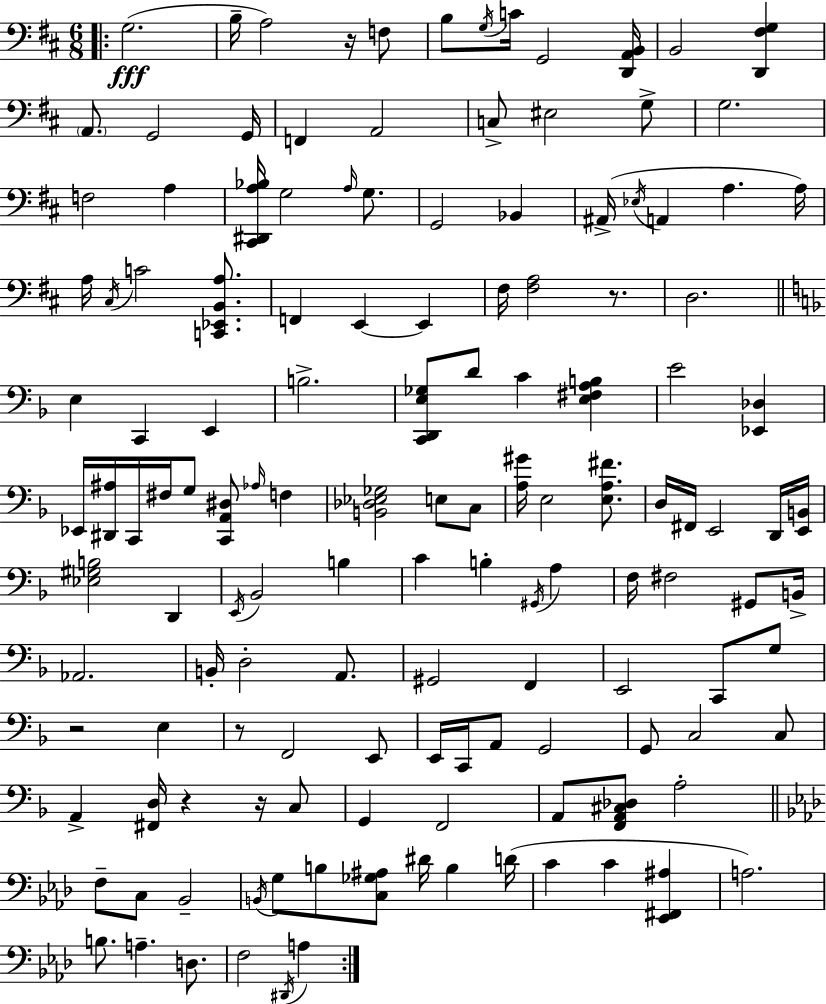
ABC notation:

X:1
T:
M:6/8
L:1/8
K:D clef=bass
|: (!fff!G,6 | !tenuto!B,/2 A,4) z/2 =F, | B, {/G,/2} =C/2 G,,4 [D,,A,,B,,]/2 | B,,4 [D,,F,G,]2 |
A,,3/2 G,,4 G,,/2 | =F,,2 A,,4 | !accent!=C, ^E,4 !accent!G, | G,6 |
=F,4 A,2 | [C,,^D,,A,_B,]/2 G,4 {A,/2} G,3/2 | G,,4 _B,,2 | (!accent!^A,,/2 {/_E,/2} =A,,2 =A,3 =A,/2) |
A,/2 {/C,/2} =C4 [=C,,_E,,B,,A,]3/2 | =F,,2 E,,2- E,,2 | F,/2 [F,A,]4 z3/2 | D,6 ||
K:F clef=bass
E,2 C,,2 E,,2 | !accent!=B,6 | [C,,D,,E,_G,] D C2 [E,^F,A,=B,]2 | E4 [_E,,_D,]2 |
_E,,/2 [^D,,^A,]/2 C,,/2 ^F,/2 G, [C,,=A,,^D,] {_A,/2} =F,2 | [=B,,_D,_E,_G,]4 =E, C, | [A,^G]/2 E,4 [E,A,^F]3/2 | D,/2 ^F,,/2 E,,4 D,,/2 [E,,=B,,]/2 |
[_E,^G,=B,]4 D,,2 | {/E,,/2} B,,4 =B,2 | C2 .=B,2 {/^G,,/2} A,2 | F,/2 ^F,4 ^G,, !accent!=B,,/2 |
_A,,6 | .=B,,/2 .D,4 A,,3/2 | ^G,,4 F,,2 | E,,4 C,, G, |
z4 E,2 | z F,,4 E,, | E,,/2 C,,/2 A,, G,,4 | G,, C,4 C, |
!accent!A,,2 [^F,,D,]/2 z2 z/2 C, | G,,2 F,,4 | A,, [F,,A,,^C,_D,] .A,4 ||
K:Fm clef=bass
!tenuto!F, C, !tenuto!B,,4 | {/=B,,/2} G, =B, [C,_G,^A,] ^D/2 =B,2 (=D/2 | C2 C2 [E,,^F,,^A,]2 | =A,6) |
=B,3/2 !tenuto!=A,3 =D,3/2 | F,4 {/^D,,/2} =A,2 :|